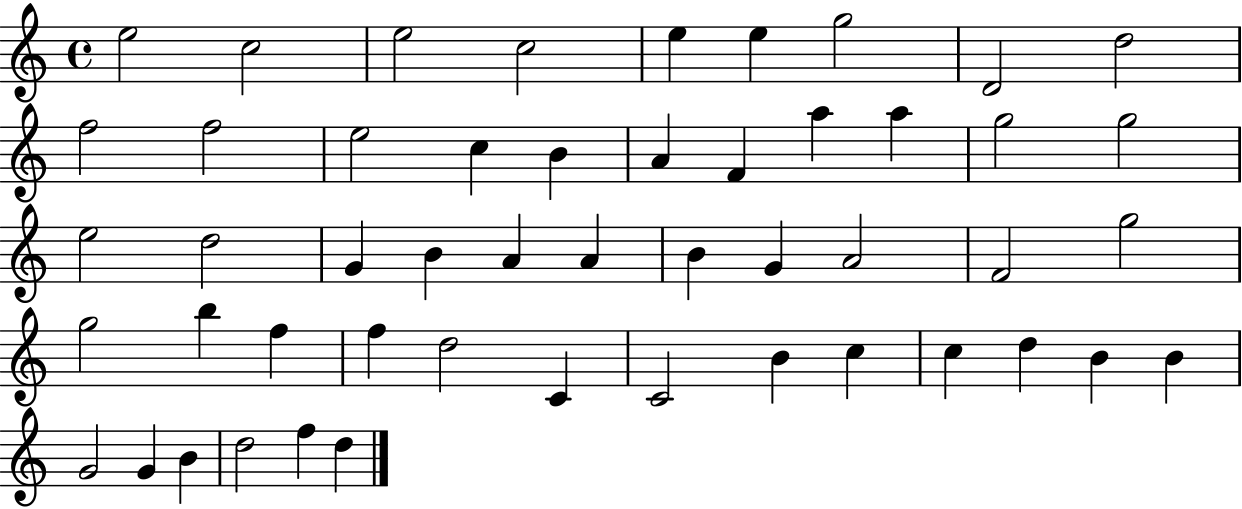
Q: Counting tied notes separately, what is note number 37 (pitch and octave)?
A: C4